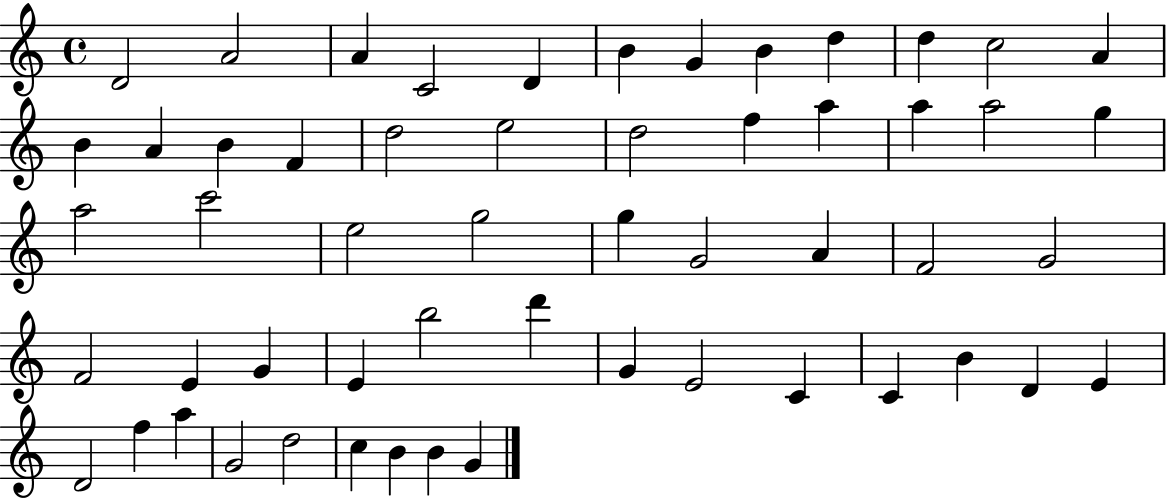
X:1
T:
M:C
L:1/8
K:C
D4 A4 | A2 C4 D2 | B2 G2 B2 d2 | d2 c4 A2 |
B2 A2 B2 F2 | d4 e4 | d4 f2 a2 | a2 a4 g2 |
a4 c'4 | e4 g4 | g2 G4 A2 | F4 G4 |
F4 E2 G2 | E2 b4 d'2 | G2 E4 C2 | C2 B2 D2 E2 |
D4 f2 a2 | G4 d4 | c2 B2 B2 G2 |]